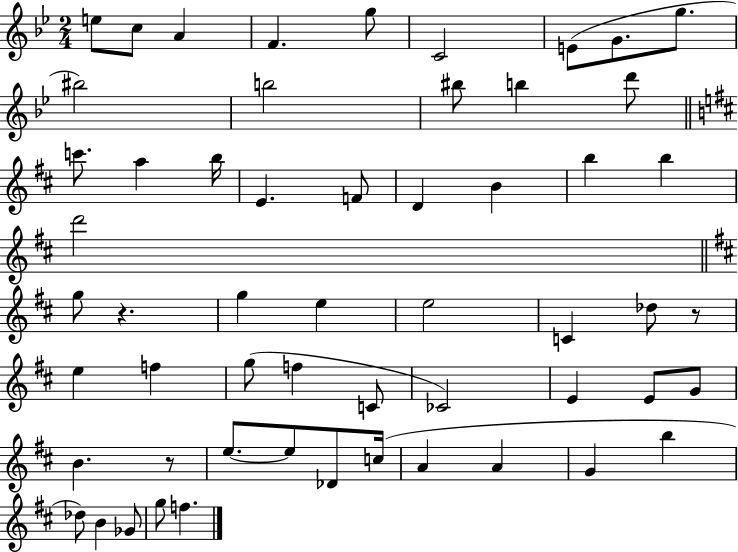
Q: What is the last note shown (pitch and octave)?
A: F5